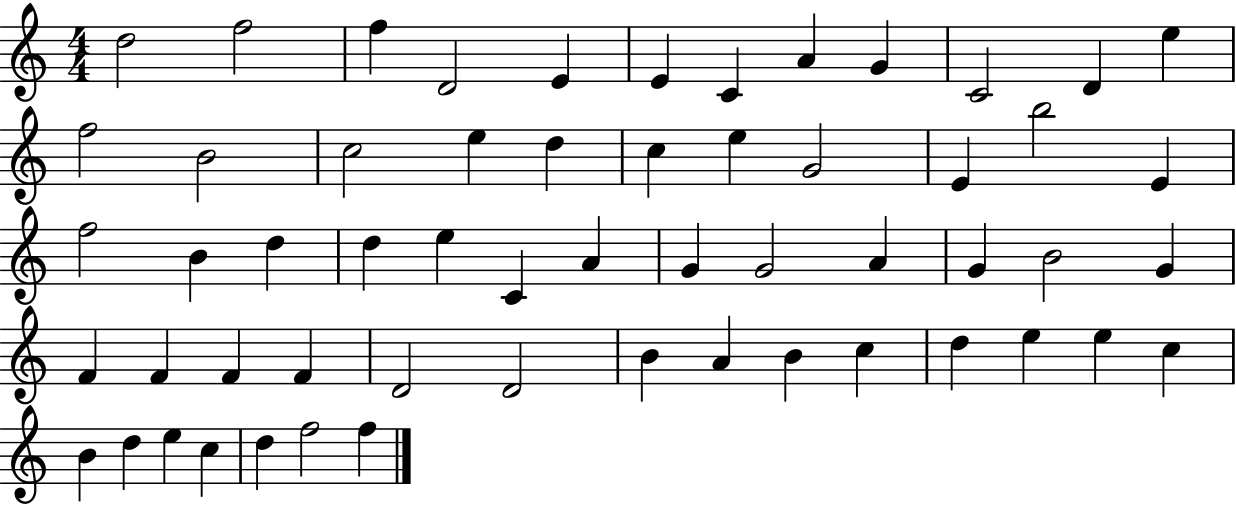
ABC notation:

X:1
T:
M:4/4
L:1/8
K:C
d4 f4 | f2 D4 E2 | E2 C2 A2 G2 | C4 D2 e2 |
f4 B4 | c4 e2 d2 | c2 e2 G4 | E2 b4 E2 |
f4 B2 d2 | d2 e2 C2 A2 | G2 G4 A2 | G2 B4 G2 |
F2 F2 F2 F2 | D4 D4 | B2 A2 B2 c2 | d2 e2 e2 c2 |
B2 d2 e2 c2 | d2 f4 f2 |]